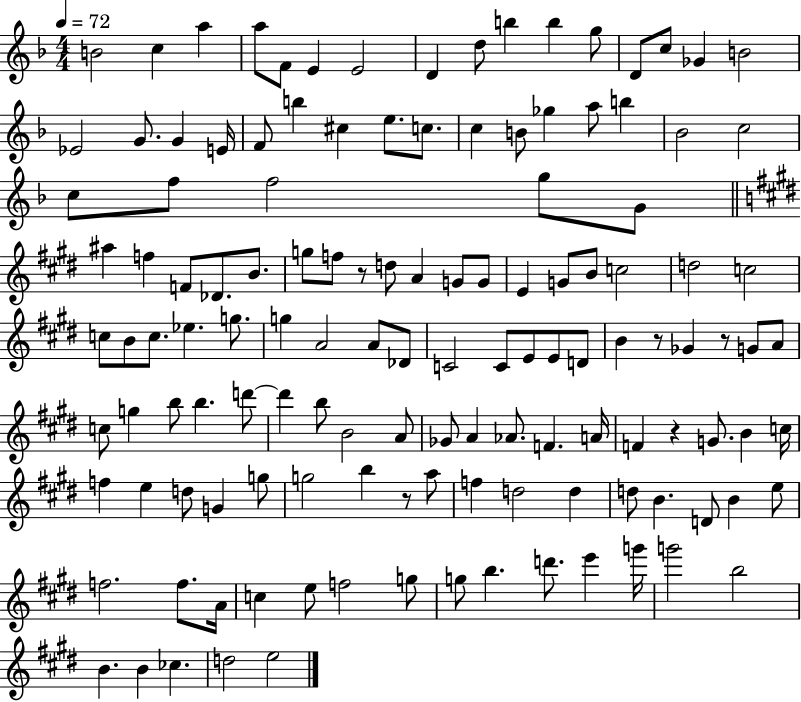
B4/h C5/q A5/q A5/e F4/e E4/q E4/h D4/q D5/e B5/q B5/q G5/e D4/e C5/e Gb4/q B4/h Eb4/h G4/e. G4/q E4/s F4/e B5/q C#5/q E5/e. C5/e. C5/q B4/e Gb5/q A5/e B5/q Bb4/h C5/h C5/e F5/e F5/h G5/e G4/e A#5/q F5/q F4/e Db4/e. B4/e. G5/e F5/e R/e D5/e A4/q G4/e G4/e E4/q G4/e B4/e C5/h D5/h C5/h C5/e B4/e C5/e. Eb5/q. G5/e. G5/q A4/h A4/e Db4/e C4/h C4/e E4/e E4/e D4/e B4/q R/e Gb4/q R/e G4/e A4/e C5/e G5/q B5/e B5/q. D6/e D6/q B5/e B4/h A4/e Gb4/e A4/q Ab4/e. F4/q. A4/s F4/q R/q G4/e. B4/q C5/s F5/q E5/q D5/e G4/q G5/e G5/h B5/q R/e A5/e F5/q D5/h D5/q D5/e B4/q. D4/e B4/q E5/e F5/h. F5/e. A4/s C5/q E5/e F5/h G5/e G5/e B5/q. D6/e. E6/q G6/s G6/h B5/h B4/q. B4/q Cb5/q. D5/h E5/h